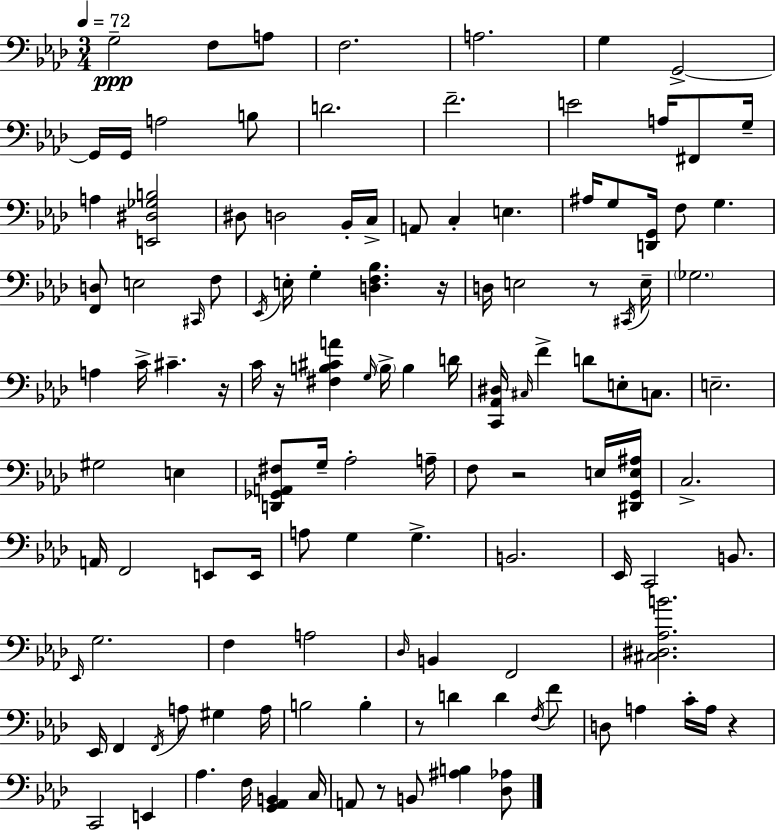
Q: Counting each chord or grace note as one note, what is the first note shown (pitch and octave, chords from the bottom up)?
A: G3